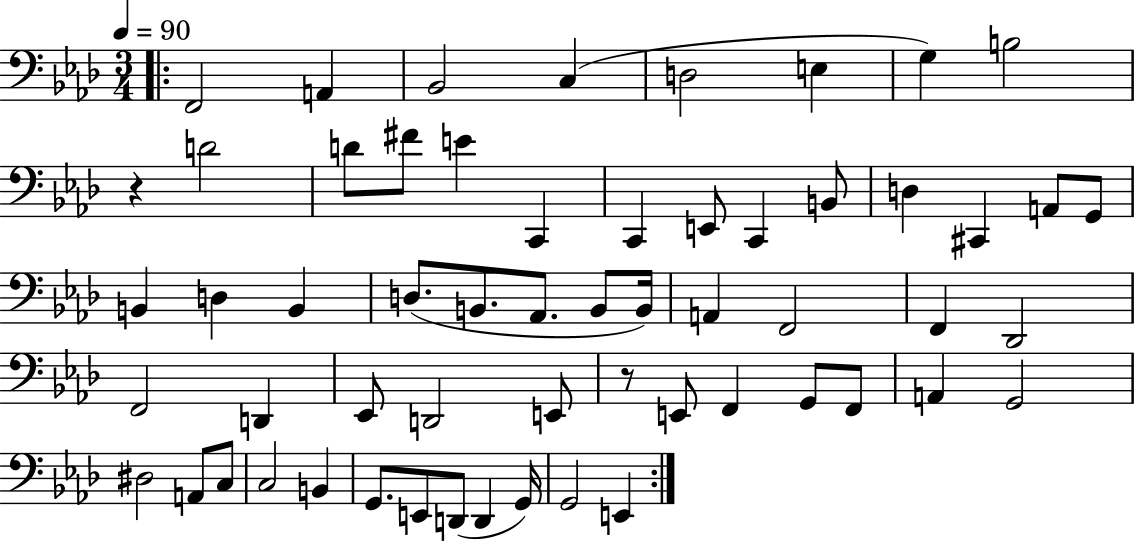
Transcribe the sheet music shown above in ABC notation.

X:1
T:
M:3/4
L:1/8
Q:1/4=90
K:Ab clef=bass
|: F,,4 =A,,2 | B,,4 (C,2 | =D,4 =E,2 | G,2) =B,4 |
z2 =D4 | =D ^F =E2 C,,2 | C,,2 =E,, C,,2 =B,, | =D,2 ^C,,2 =A,, G,, |
=B,,2 =D,2 =B,,2 | (=D,3/2 =B,,3/2 A,,3/2 =B,, =B,,/2) | =A,,2 F,,4 | F,,2 D,,4 |
F,,4 =D,,2 | E,, =D,,4 =E,, | z =E,, F,,2 G,, F,, | =A,,2 G,,4 |
^D,4 =A,, C, | C,4 =B,,2 | G,,3/2 =E,, (=D,, =D,,2 G,,/2) | G,,4 =E,,2 :|